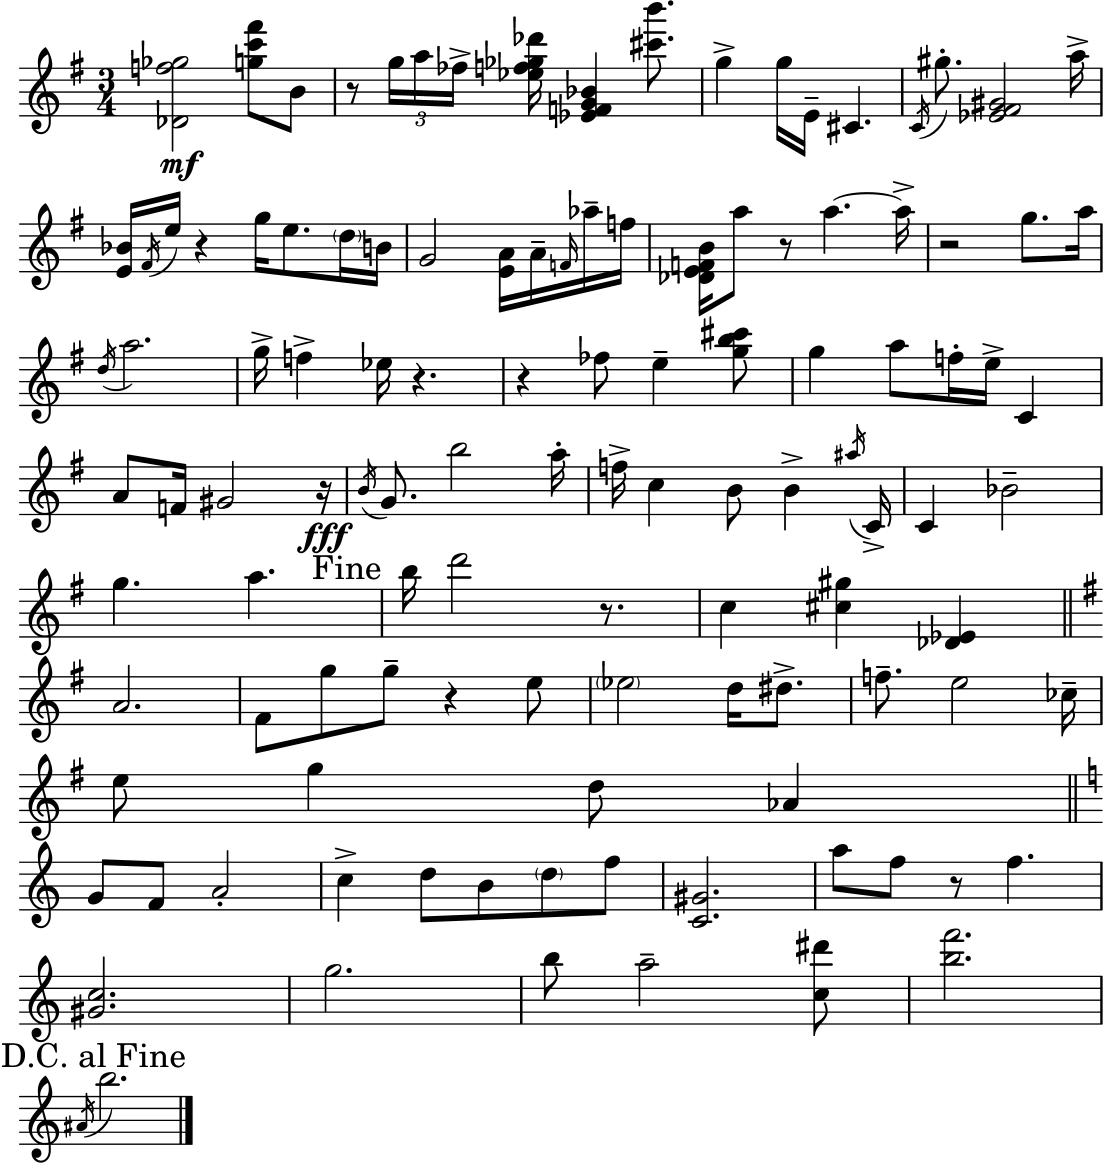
X:1
T:
M:3/4
L:1/8
K:G
!mf![_D=f_g]4 [=gc'^f'] B | z (3g/2 a/2 !accent!_f/2 [_e=f_g_d']/2 [_E=F=G_B]2 [^c'=b']3/2 | !accent!g2 g/2 !tenuto!E/2 ^C3 | {/C/2} .^g3/2 [_EF^G]4 !accent!a/2 |
[E_B]/2 {/F/2} e/2 z2 g/2 e3/2 d/2 =B/2 | G4 [EA]/2 !tenuto!A/2 {=F/2} !tenuto!_a/2 =f/2 | [_DE=FB]/2 a z a3- !accent!a/2 | z4 g3/2 a/2 |
{/d/2} a6 | !accent!g/2 !accent!=f2 _e/2 z3 | z2 _f !tenuto!e2 [gb^c'] | g2 a .=f/2 !accent!e/2 C2 |
A =F/2 ^G4 !fff!z/2 | {/B/2} G3/2 b4 .a/2 | !accent!=f/2 c2 B !accent!B2 {/^a/2} !accent!C/2 | C2 !tenuto!_B4 |
g3 a3 "^Fine"| b/2 d'4 z3/2 | c2 [^c^g]2 [_D_E]2 ||
K:Em
A6 | F g !tenuto!g z2 e | _e4 d/2 !accent!^d3/2 | !tenuto!=f3/2 e4 !tenuto!_c/2 |
e g2 d _A2 ||
K:Am
G F .A4 | !accent!c2 d B d f | [C^G]6 | a f z f3 |
[^Gc]6 | g6 | b !tenuto!a4 [c^d'] | [bf']6 |
{/^A/2} b6 "^D.C. al Fine"|]